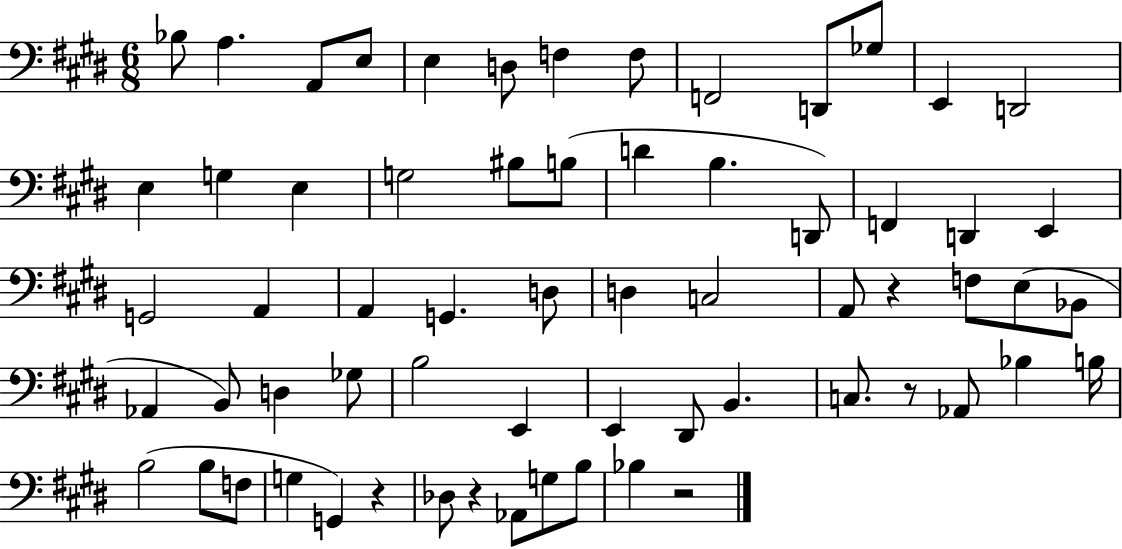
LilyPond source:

{
  \clef bass
  \numericTimeSignature
  \time 6/8
  \key e \major
  bes8 a4. a,8 e8 | e4 d8 f4 f8 | f,2 d,8 ges8 | e,4 d,2 | \break e4 g4 e4 | g2 bis8 b8( | d'4 b4. d,8) | f,4 d,4 e,4 | \break g,2 a,4 | a,4 g,4. d8 | d4 c2 | a,8 r4 f8 e8( bes,8 | \break aes,4 b,8) d4 ges8 | b2 e,4 | e,4 dis,8 b,4. | c8. r8 aes,8 bes4 b16 | \break b2( b8 f8 | g4 g,4) r4 | des8 r4 aes,8 g8 b8 | bes4 r2 | \break \bar "|."
}